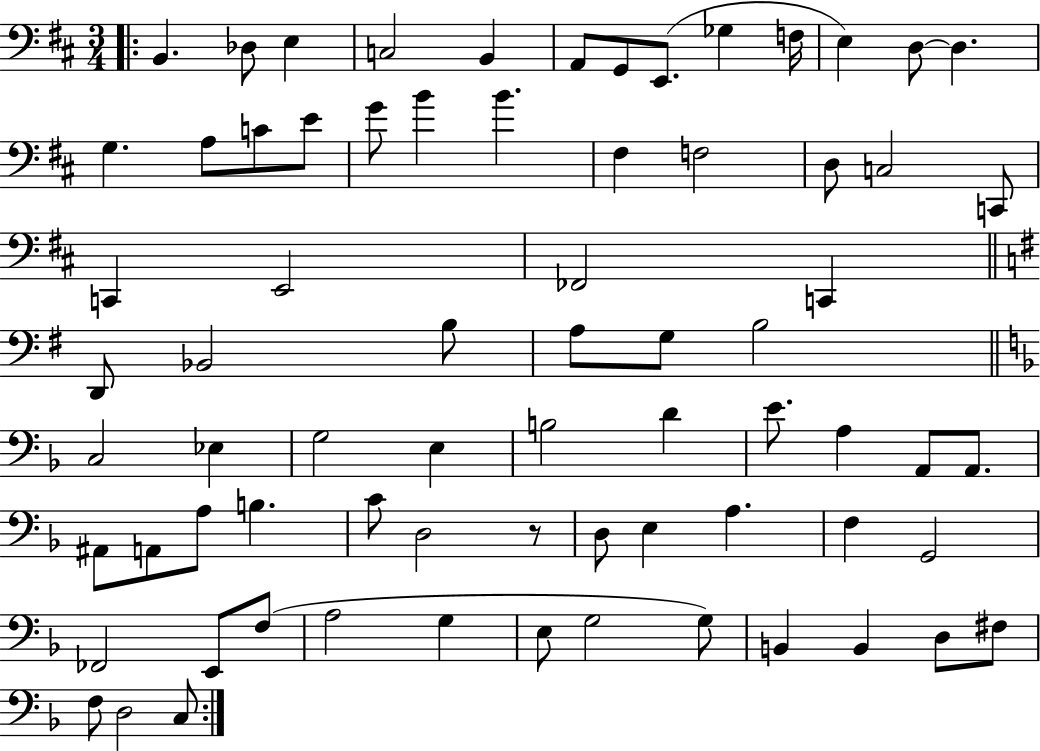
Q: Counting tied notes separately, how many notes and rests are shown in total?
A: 72